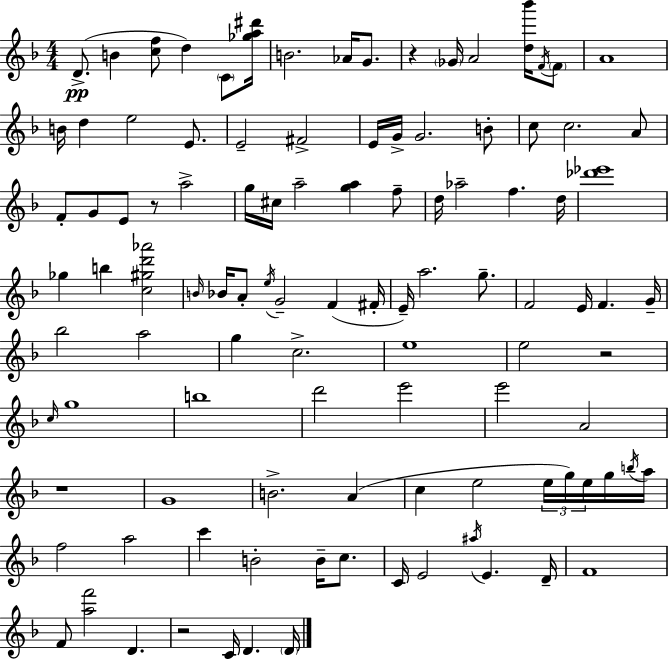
D4/e. B4/q [C5,F5]/e D5/q C4/e [Gb5,A5,D#6]/s B4/h. Ab4/s G4/e. R/q Gb4/s A4/h [D5,Bb6]/s {F4/s} F4/e A4/w B4/s D5/q E5/h E4/e. E4/h F#4/h E4/s G4/s G4/h. B4/e C5/e C5/h. A4/e F4/e G4/e E4/e R/e A5/h G5/s C#5/s A5/h [G5,A5]/q F5/e D5/s Ab5/h F5/q. D5/s [Db6,Eb6]/w Gb5/q B5/q [C5,G#5,D6,Ab6]/h {B4/s} Bb4/s A4/e {E5/s} G4/h F4/q F#4/s E4/s A5/h. G5/e. F4/h E4/s F4/q. G4/s Bb5/h A5/h G5/q C5/h. E5/w E5/h R/h {C5/s} G5/w B5/w D6/h E6/h E6/h A4/h R/w G4/w B4/h. A4/q C5/q E5/h 3(E5/s G5/s E5/s) G5/s {B5/s} A5/s F5/h A5/h C6/q B4/h B4/s C5/e. C4/s E4/h {A#5/s} E4/q. D4/s F4/w F4/e [A5,F6]/h D4/q. R/h C4/s D4/q. D4/s